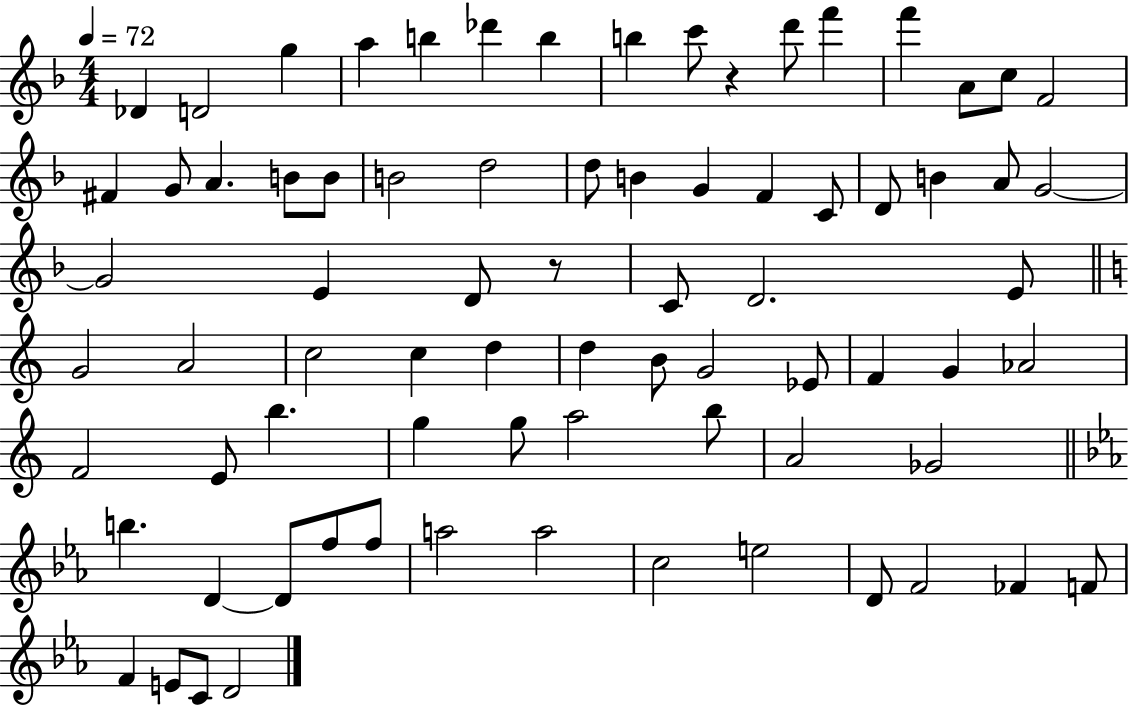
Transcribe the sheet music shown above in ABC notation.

X:1
T:
M:4/4
L:1/8
Q:1/4=72
K:F
_D2 =D4 g2 | a2 =b2 _d'2 =b2 | =b2 c' z2 d' f'2 | f'2 A c F4 |
^F2 G A3 =B =B | =B4 d4 | d =B2 G2 F2 C | D =B2 A G4- |
G4 E2 D z | C D6 E ||
K:Am
G4 A4 | c4 c2 d2 | d2 B G4 _E | F2 G2 _A4 |
F4 E b3 | g2 g a4 b | A4 _G4 ||
K:Eb
=b3 D2- D f f | =a4 =a4 | c4 =e4 | D F4 _F2 =F |
F2 =E C D4 |]